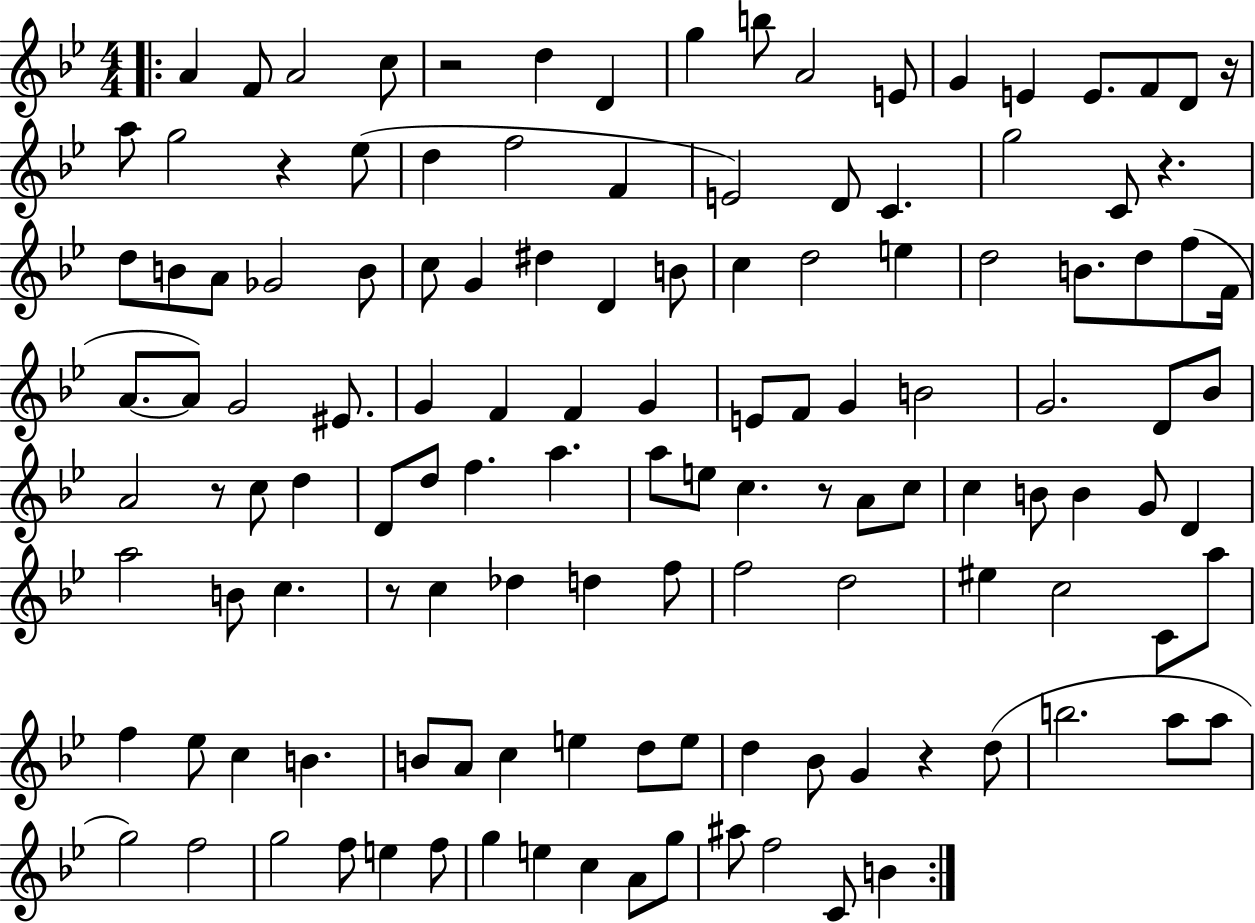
A4/q F4/e A4/h C5/e R/h D5/q D4/q G5/q B5/e A4/h E4/e G4/q E4/q E4/e. F4/e D4/e R/s A5/e G5/h R/q Eb5/e D5/q F5/h F4/q E4/h D4/e C4/q. G5/h C4/e R/q. D5/e B4/e A4/e Gb4/h B4/e C5/e G4/q D#5/q D4/q B4/e C5/q D5/h E5/q D5/h B4/e. D5/e F5/e F4/s A4/e. A4/e G4/h E#4/e. G4/q F4/q F4/q G4/q E4/e F4/e G4/q B4/h G4/h. D4/e Bb4/e A4/h R/e C5/e D5/q D4/e D5/e F5/q. A5/q. A5/e E5/e C5/q. R/e A4/e C5/e C5/q B4/e B4/q G4/e D4/q A5/h B4/e C5/q. R/e C5/q Db5/q D5/q F5/e F5/h D5/h E#5/q C5/h C4/e A5/e F5/q Eb5/e C5/q B4/q. B4/e A4/e C5/q E5/q D5/e E5/e D5/q Bb4/e G4/q R/q D5/e B5/h. A5/e A5/e G5/h F5/h G5/h F5/e E5/q F5/e G5/q E5/q C5/q A4/e G5/e A#5/e F5/h C4/e B4/q